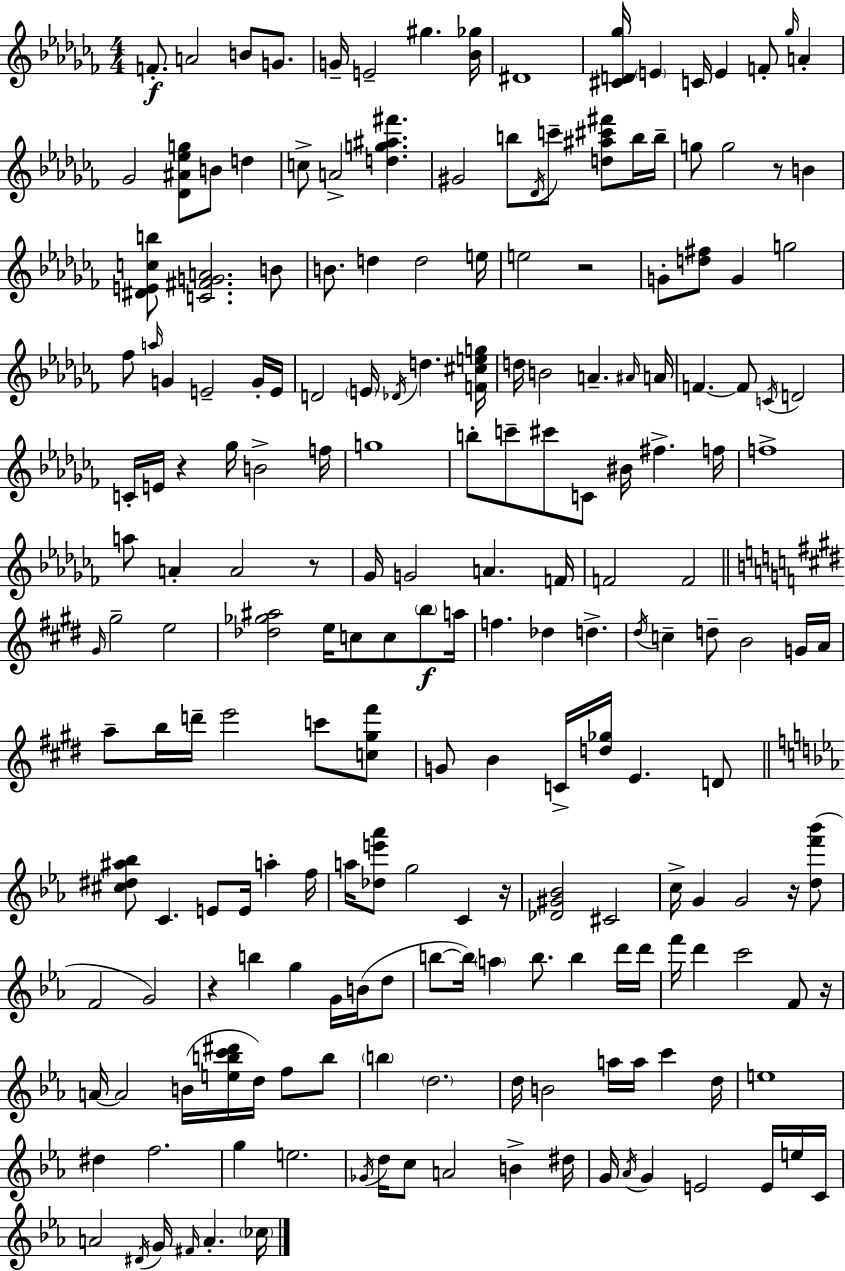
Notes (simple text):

F4/e. A4/h B4/e G4/e. G4/s E4/h G#5/q. [Bb4,Gb5]/s D#4/w [C#4,D4,Gb5]/s E4/q C4/s E4/q F4/e {Gb5/s} A4/q Gb4/h [Db4,A#4,Eb5,G5]/e B4/e D5/q C5/e A4/h [D5,G5,A#5,F#6]/q. G#4/h B5/e {Db4/s} C6/e [D5,A#5,C#6,F#6]/e B5/s B5/s G5/e G5/h R/e B4/q [D#4,E4,C5,B5]/e [C4,F#4,G4,A4]/h. B4/e B4/e. D5/q D5/h E5/s E5/h R/h G4/e [D5,F#5]/e G4/q G5/h Fb5/e {A5/s} G4/q E4/h G4/s E4/s D4/h E4/s {Db4/s} D5/q. [F4,C#5,E5,G5]/s D5/s B4/h A4/q. {A#4/s} A4/s F4/q. F4/e {C4/s} D4/h C4/s E4/s R/q Gb5/s B4/h F5/s G5/w B5/e C6/e C#6/e C4/e B#4/s F#5/q. F5/s F5/w A5/e A4/q A4/h R/e Gb4/s G4/h A4/q. F4/s F4/h F4/h {G#4/s} G#5/h E5/h [Db5,Gb5,A#5]/h E5/s C5/e C5/e B5/e A5/s F5/q. Db5/q D5/q. {D#5/s} C5/q D5/e B4/h G4/s A4/s A5/e B5/s D6/s E6/h C6/e [C5,G#5,F#6]/e G4/e B4/q C4/s [D5,Gb5]/s E4/q. D4/e [C#5,D#5,A#5,Bb5]/e C4/q. E4/e E4/s A5/q F5/s A5/s [Db5,E6,Ab6]/e G5/h C4/q R/s [Db4,G#4,Bb4]/h C#4/h C5/s G4/q G4/h R/s [D5,F6,Bb6]/e F4/h G4/h R/q B5/q G5/q G4/s B4/s D5/e B5/e B5/s A5/q B5/e. B5/q D6/s D6/s F6/s D6/q C6/h F4/e R/s A4/s A4/h B4/s [E5,B5,C6,D#6]/s D5/s F5/e B5/e B5/q D5/h. D5/s B4/h A5/s A5/s C6/q D5/s E5/w D#5/q F5/h. G5/q E5/h. {Gb4/s} D5/s C5/e A4/h B4/q D#5/s G4/s {Ab4/s} G4/q E4/h E4/s E5/s C4/s A4/h {D#4/s} G4/s {F#4/s} A4/q. Cb5/s